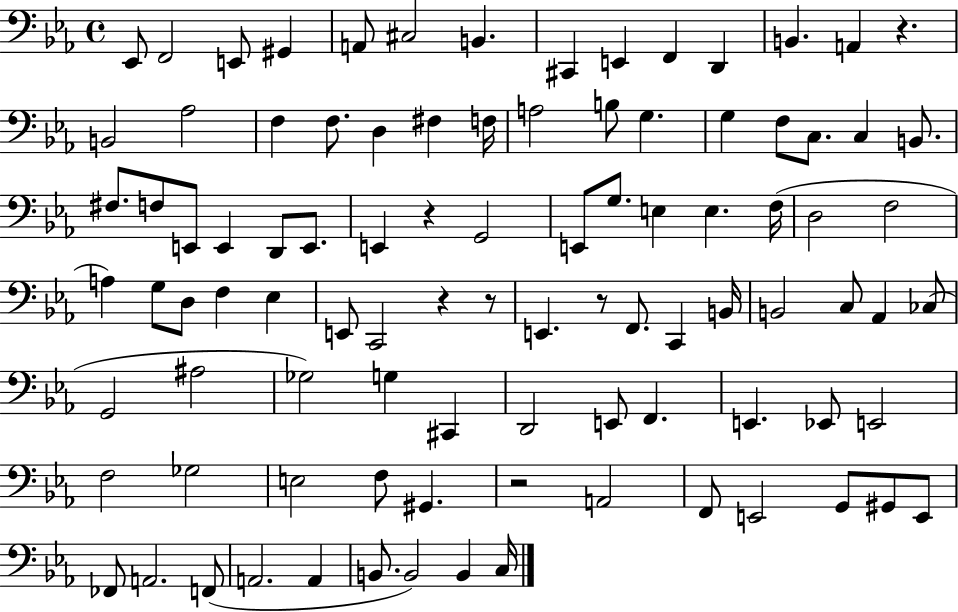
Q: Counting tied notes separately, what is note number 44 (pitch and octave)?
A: A3